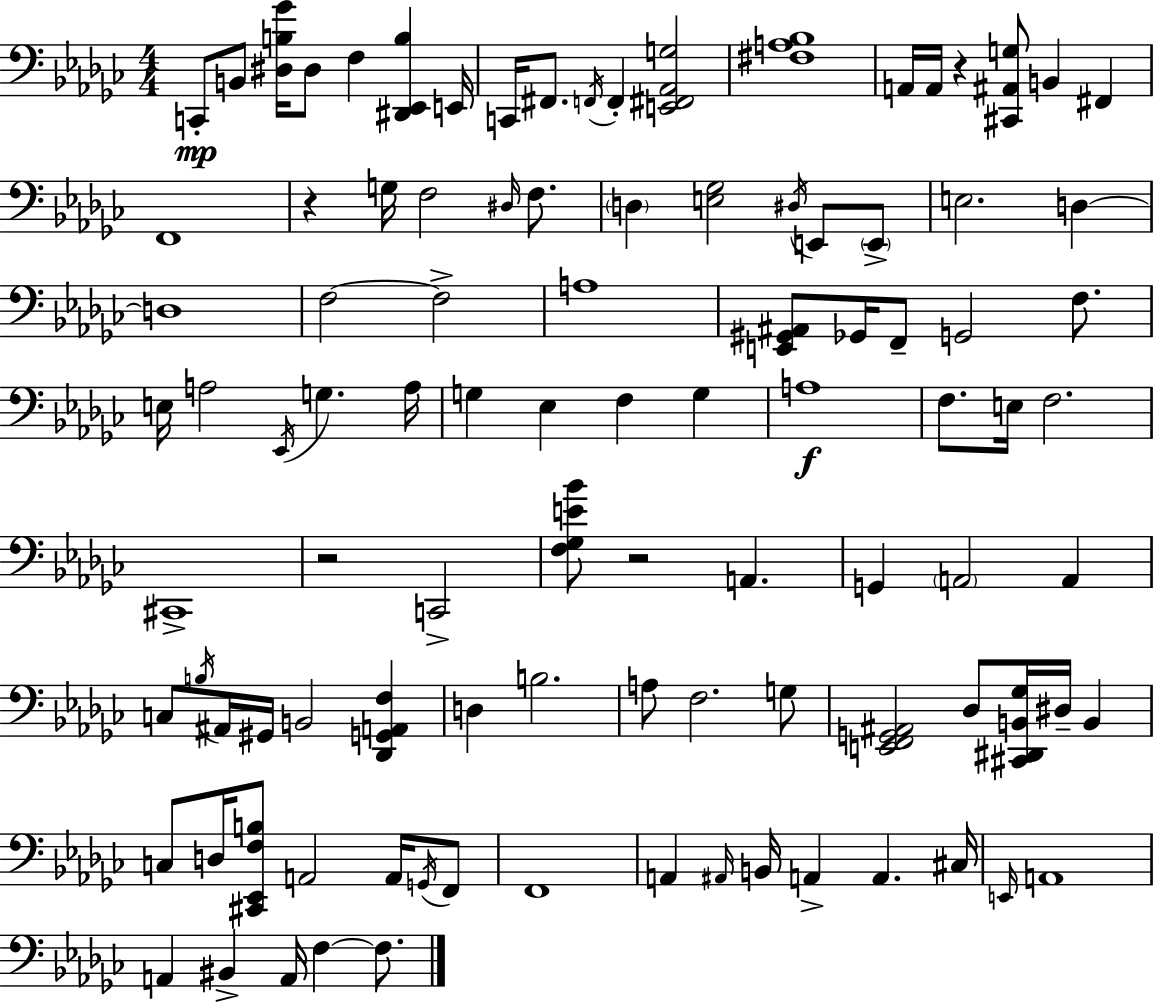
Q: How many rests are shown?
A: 4